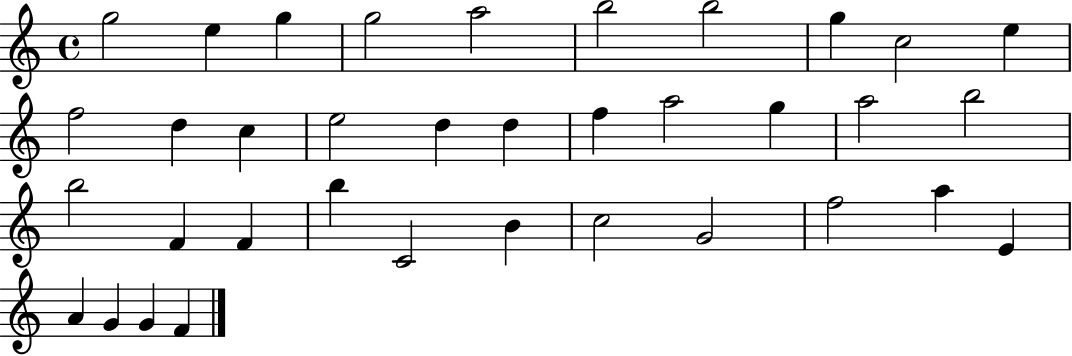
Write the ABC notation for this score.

X:1
T:
M:C
L:1/8
K:C
g4 e2 g2 | g4 a4 | b4 b4 | g2 c4 e2 |
f4 d2 c2 | e4 d2 d2 | f2 a4 g2 | a4 b4 |
b4 F2 F2 | b2 C4 B2 | c4 G4 | f4 a2 E2 |
A2 G2 G2 F2 |]